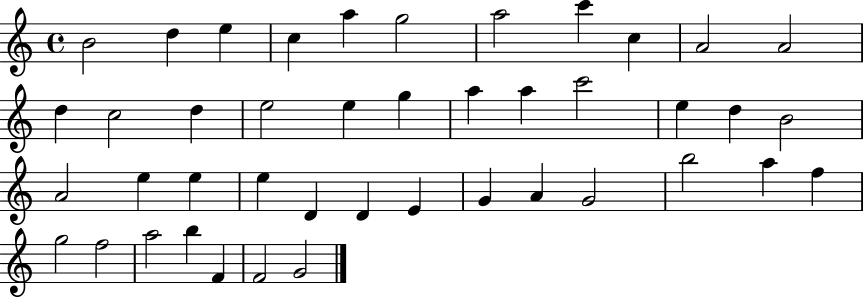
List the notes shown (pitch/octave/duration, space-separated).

B4/h D5/q E5/q C5/q A5/q G5/h A5/h C6/q C5/q A4/h A4/h D5/q C5/h D5/q E5/h E5/q G5/q A5/q A5/q C6/h E5/q D5/q B4/h A4/h E5/q E5/q E5/q D4/q D4/q E4/q G4/q A4/q G4/h B5/h A5/q F5/q G5/h F5/h A5/h B5/q F4/q F4/h G4/h